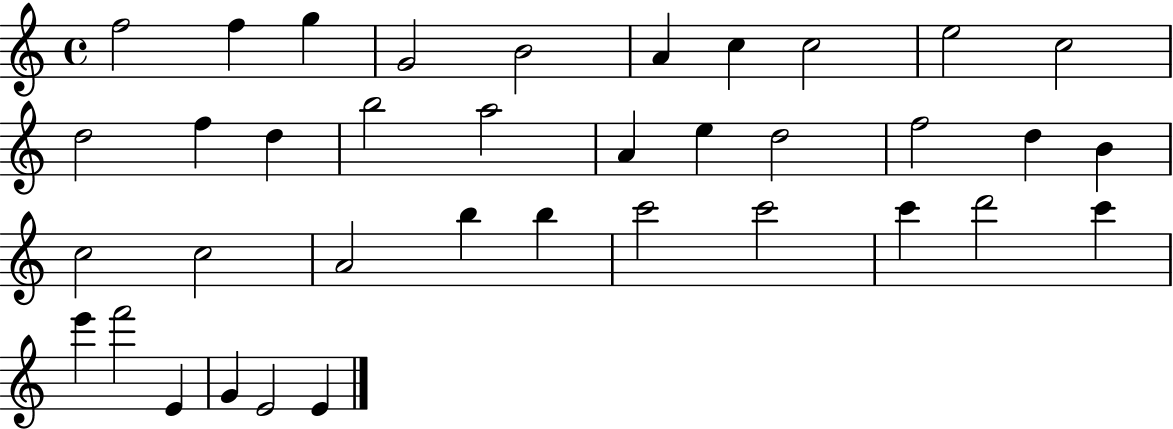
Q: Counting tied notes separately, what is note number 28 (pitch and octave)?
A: C6